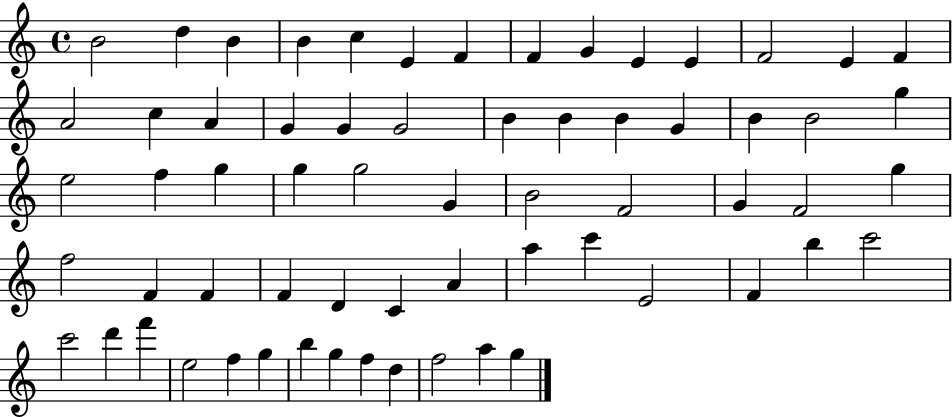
{
  \clef treble
  \time 4/4
  \defaultTimeSignature
  \key c \major
  b'2 d''4 b'4 | b'4 c''4 e'4 f'4 | f'4 g'4 e'4 e'4 | f'2 e'4 f'4 | \break a'2 c''4 a'4 | g'4 g'4 g'2 | b'4 b'4 b'4 g'4 | b'4 b'2 g''4 | \break e''2 f''4 g''4 | g''4 g''2 g'4 | b'2 f'2 | g'4 f'2 g''4 | \break f''2 f'4 f'4 | f'4 d'4 c'4 a'4 | a''4 c'''4 e'2 | f'4 b''4 c'''2 | \break c'''2 d'''4 f'''4 | e''2 f''4 g''4 | b''4 g''4 f''4 d''4 | f''2 a''4 g''4 | \break \bar "|."
}